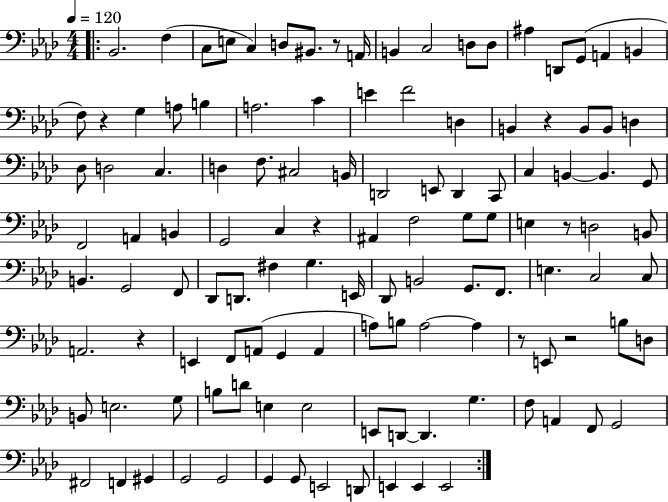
X:1
T:
M:4/4
L:1/8
Q:1/4=120
K:Ab clef=bass
|: B,,6 (F,2 | C, =E, C,2) =D, ^B,,3/2 z =A,,/2 | =B,,2 C,4 =D, =D, | ^A,2 =D,, (G,, =A,,2 =B,,2 |
F,) z2 G,2 =A, =B,2 | =A,6 C2 | =E2 F4 =D,2 | =B,,2 z2 =B,, =B,, =D,2 |
D, =D,4 C,3 | =D,2 F,3/2 ^C,4 =B,,/2 | =D,,4 =E,, =D,,2 C,, | C,2 =B,,2- =B,,3 G,, |
F,,4 =A,,2 =B,,2 | G,,4 C,2 z2 | ^A,,2 F,4 G, G, | =E,2 z =D,4 =B,, |
=B,,3 G,,4 F,, | D,, =D,,3/2 ^F,2 G,3 =E,,/2 | D,, =B,,4 G,,3/2 F,,3/2 | =E,3 C,4 C, |
=A,,6 z2 | =E,,2 F,, (=A,, G,,2 =A,,2 | =A,) =B, =A,4- =A,2 | z =E,, z4 =B, =D, |
=B,, =E,6 G, | =B, =D =E,2 =E,4 | =E,, =D,,- =D,,3 G,3 | F, =A,,2 F,, G,,4 |
^F,,4 =F,,2 ^G,,2 | G,,4 G,,4 | G,,2 G,, =E,,4 =D,, | =E,,2 =E,,2 =E,,4 :|